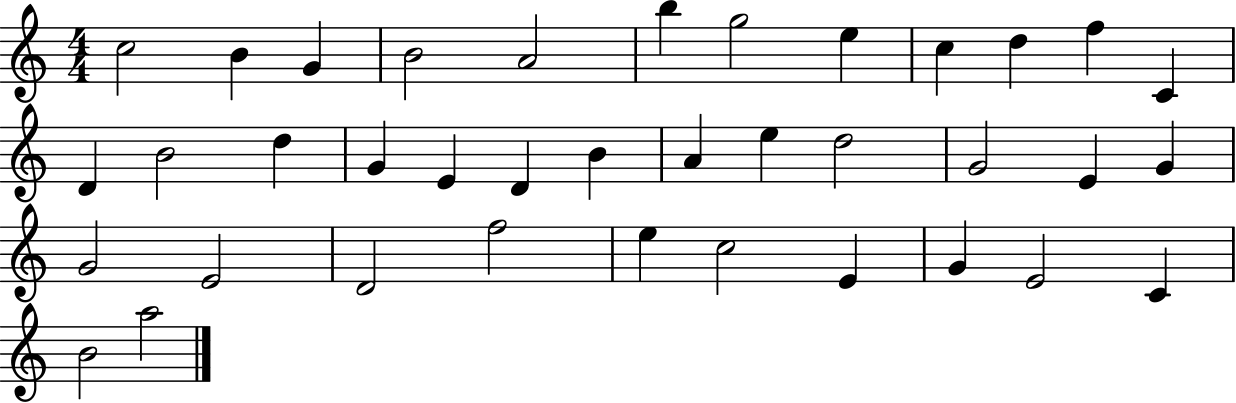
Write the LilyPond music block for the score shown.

{
  \clef treble
  \numericTimeSignature
  \time 4/4
  \key c \major
  c''2 b'4 g'4 | b'2 a'2 | b''4 g''2 e''4 | c''4 d''4 f''4 c'4 | \break d'4 b'2 d''4 | g'4 e'4 d'4 b'4 | a'4 e''4 d''2 | g'2 e'4 g'4 | \break g'2 e'2 | d'2 f''2 | e''4 c''2 e'4 | g'4 e'2 c'4 | \break b'2 a''2 | \bar "|."
}